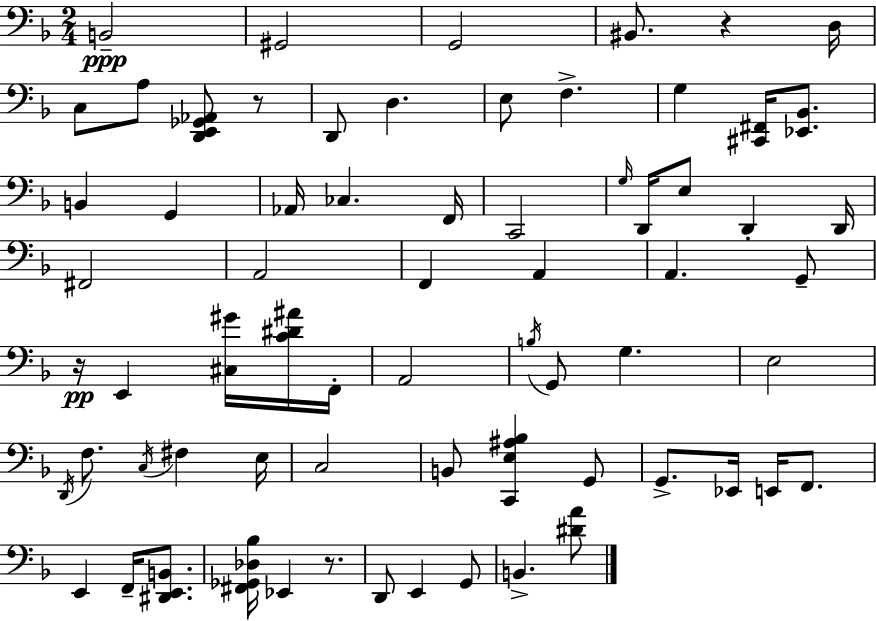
{
  \clef bass
  \numericTimeSignature
  \time 2/4
  \key d \minor
  b,2--\ppp | gis,2 | g,2 | bis,8. r4 d16 | \break c8 a8 <d, e, ges, aes,>8 r8 | d,8 d4. | e8 f4.-> | g4 <cis, fis,>16 <ees, bes,>8. | \break b,4 g,4 | aes,16 ces4. f,16 | c,2 | \grace { g16 } d,16 e8 d,4-. d,16 | \break fis,2 | a,2 | f,4 a,4 | a,4. g,8-- | \break r16\pp e,4 <cis gis'>16 <c' dis' ais'>16 f,16-. | a,2 | \acciaccatura { b16 } g,8 g4. | e2 | \break \acciaccatura { d,16 } f8. \acciaccatura { c16 } fis4 e16 | c2 | b,8 <c, e ais bes>4 g,8 | g,8.-> ees,16 e,16 f,8. | \break e,4 f,16-- <dis, e, b,>8. | <fis, ges, des bes>16 ees,4 r8. | d,8 e,4 g,8 | b,4.-> <dis' a'>8 | \break \bar "|."
}